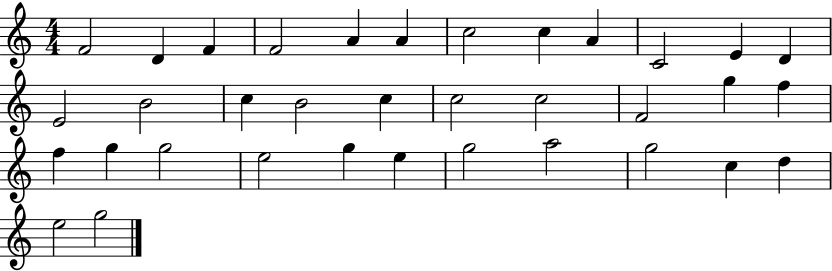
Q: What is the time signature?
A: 4/4